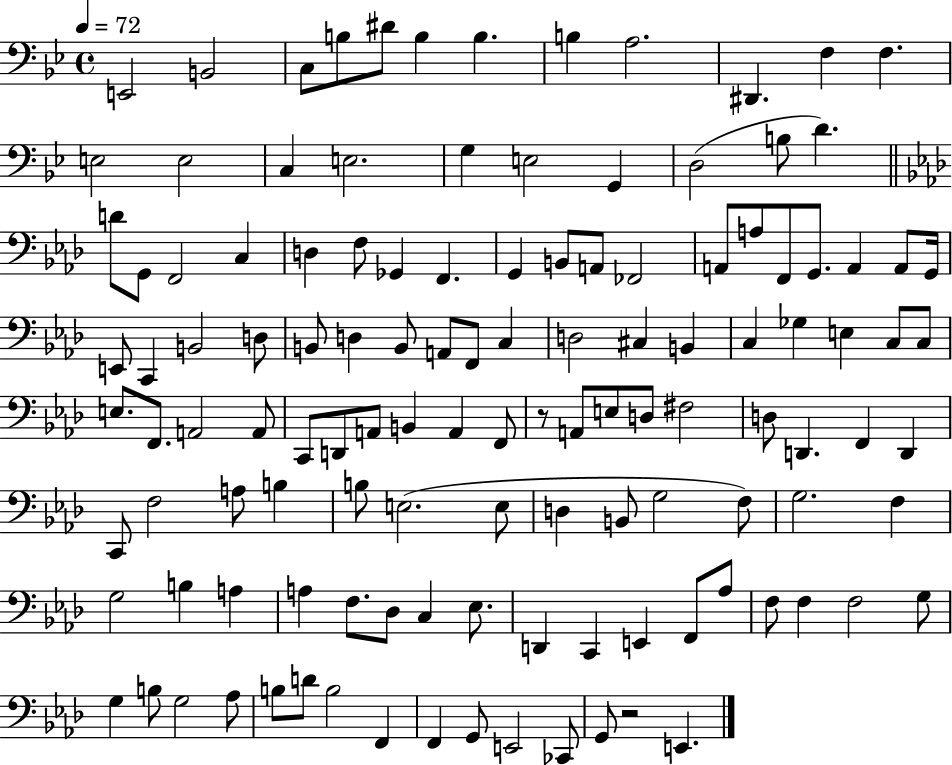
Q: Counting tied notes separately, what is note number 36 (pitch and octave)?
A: A3